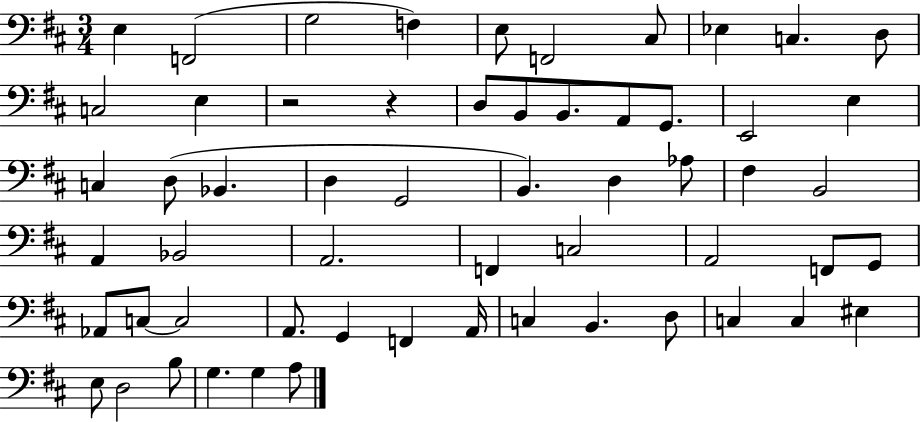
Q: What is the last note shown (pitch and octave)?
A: A3